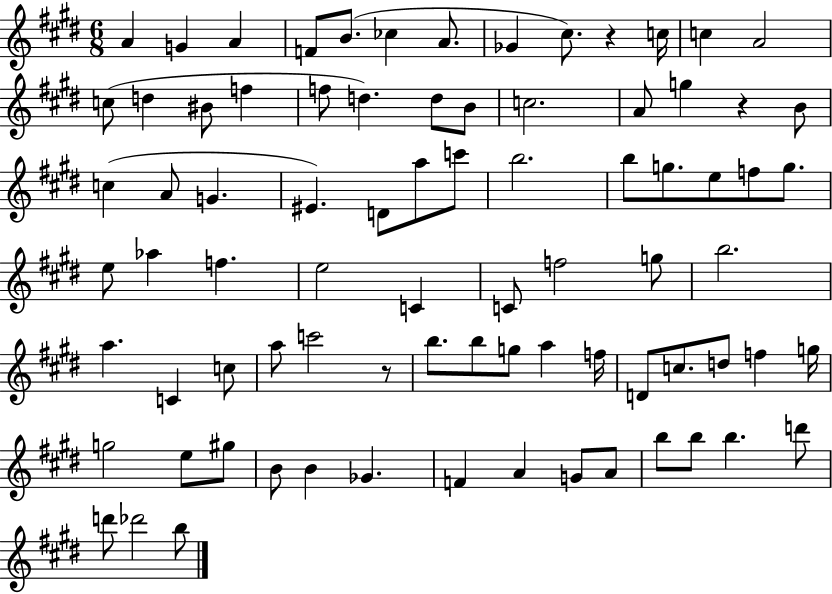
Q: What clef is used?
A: treble